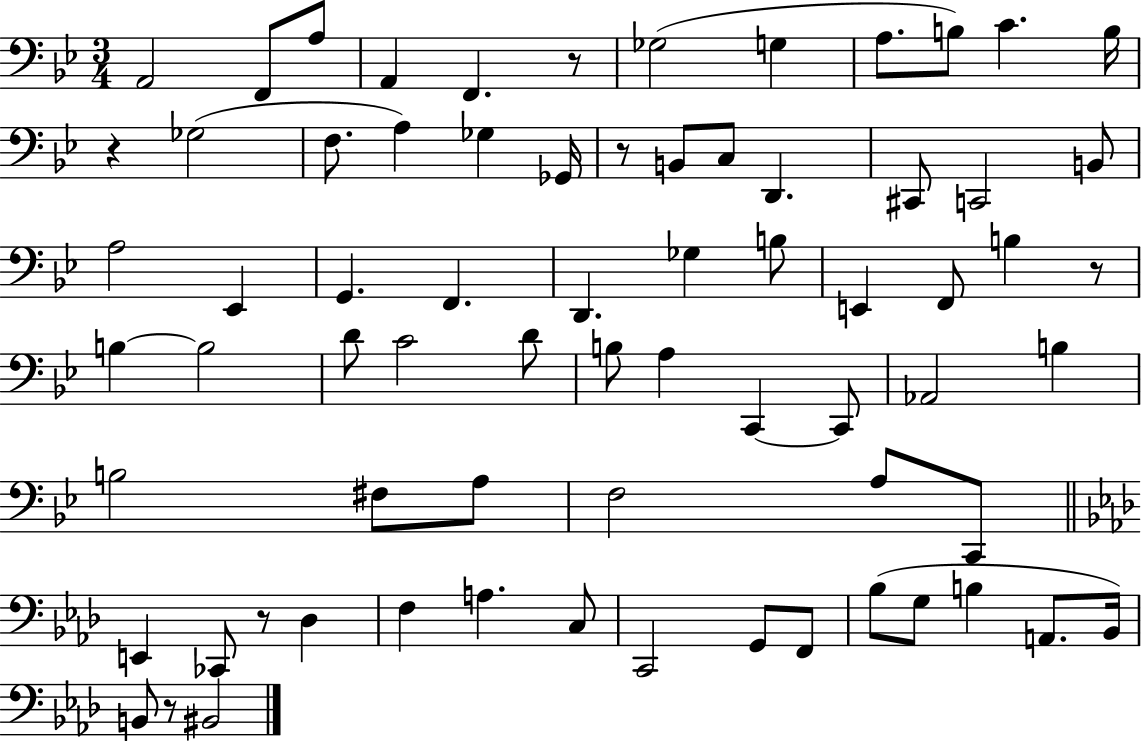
A2/h F2/e A3/e A2/q F2/q. R/e Gb3/h G3/q A3/e. B3/e C4/q. B3/s R/q Gb3/h F3/e. A3/q Gb3/q Gb2/s R/e B2/e C3/e D2/q. C#2/e C2/h B2/e A3/h Eb2/q G2/q. F2/q. D2/q. Gb3/q B3/e E2/q F2/e B3/q R/e B3/q B3/h D4/e C4/h D4/e B3/e A3/q C2/q C2/e Ab2/h B3/q B3/h F#3/e A3/e F3/h A3/e C2/e E2/q Cb2/e R/e Db3/q F3/q A3/q. C3/e C2/h G2/e F2/e Bb3/e G3/e B3/q A2/e. Bb2/s B2/e R/e B#2/h